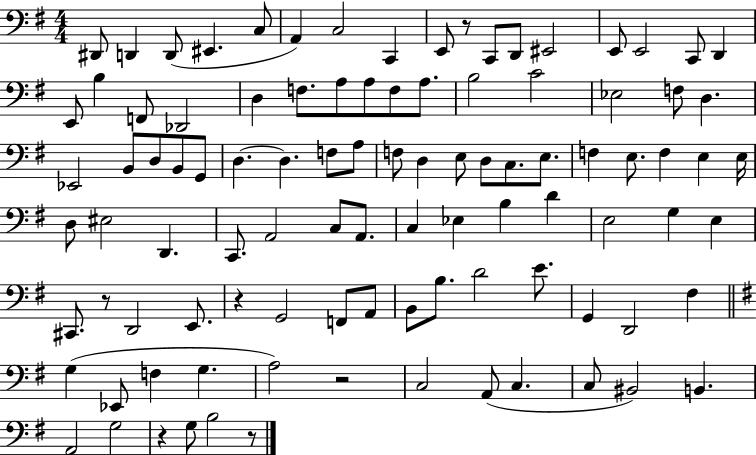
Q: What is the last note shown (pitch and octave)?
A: B3